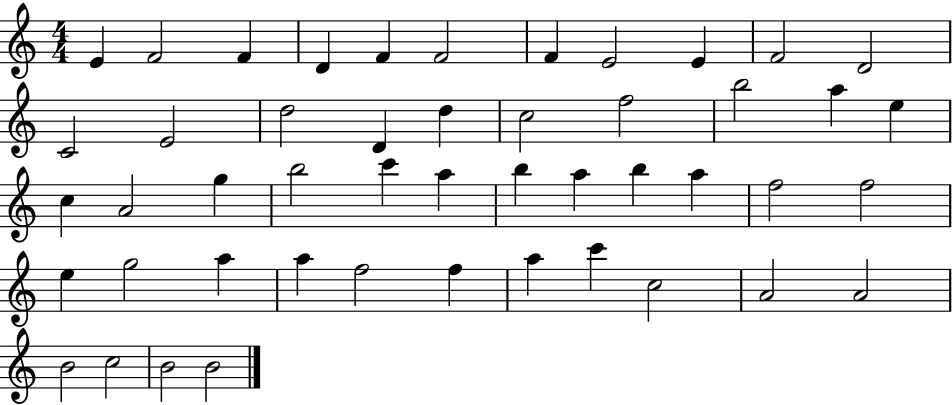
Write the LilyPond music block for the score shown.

{
  \clef treble
  \numericTimeSignature
  \time 4/4
  \key c \major
  e'4 f'2 f'4 | d'4 f'4 f'2 | f'4 e'2 e'4 | f'2 d'2 | \break c'2 e'2 | d''2 d'4 d''4 | c''2 f''2 | b''2 a''4 e''4 | \break c''4 a'2 g''4 | b''2 c'''4 a''4 | b''4 a''4 b''4 a''4 | f''2 f''2 | \break e''4 g''2 a''4 | a''4 f''2 f''4 | a''4 c'''4 c''2 | a'2 a'2 | \break b'2 c''2 | b'2 b'2 | \bar "|."
}